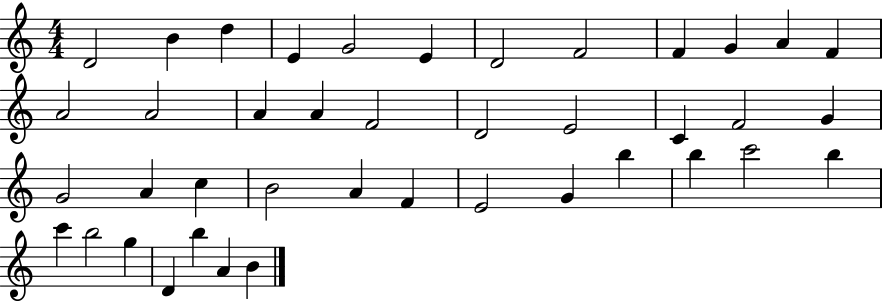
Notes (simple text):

D4/h B4/q D5/q E4/q G4/h E4/q D4/h F4/h F4/q G4/q A4/q F4/q A4/h A4/h A4/q A4/q F4/h D4/h E4/h C4/q F4/h G4/q G4/h A4/q C5/q B4/h A4/q F4/q E4/h G4/q B5/q B5/q C6/h B5/q C6/q B5/h G5/q D4/q B5/q A4/q B4/q